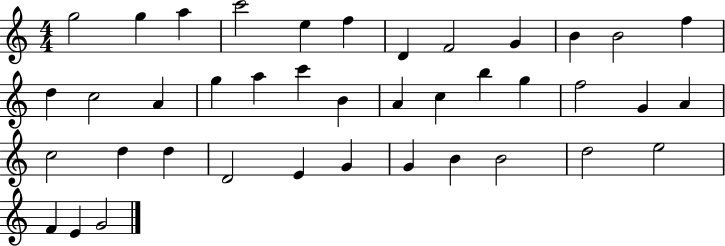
X:1
T:
M:4/4
L:1/8
K:C
g4 g2 a2 | c'4 e2 f2 | D2 F4 G2 | B2 B4 f2 |
d2 c4 A2 | g2 a2 c'2 B2 | A2 c2 b2 g2 | f4 G2 A2 |
c4 d2 d2 | D4 E2 G2 | G2 B2 B4 | d4 e4 |
F2 E2 G4 |]